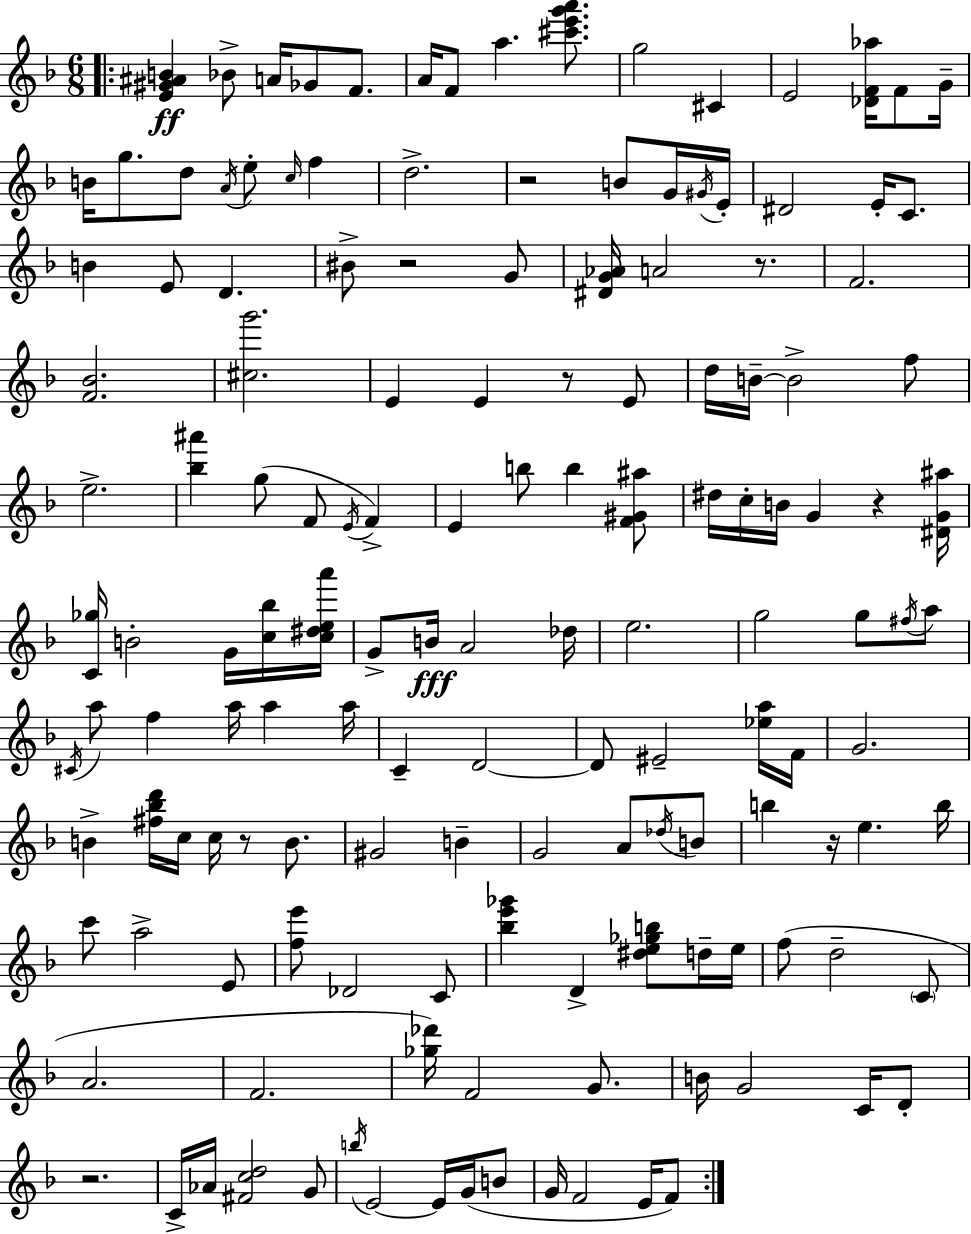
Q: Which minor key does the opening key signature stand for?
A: D minor